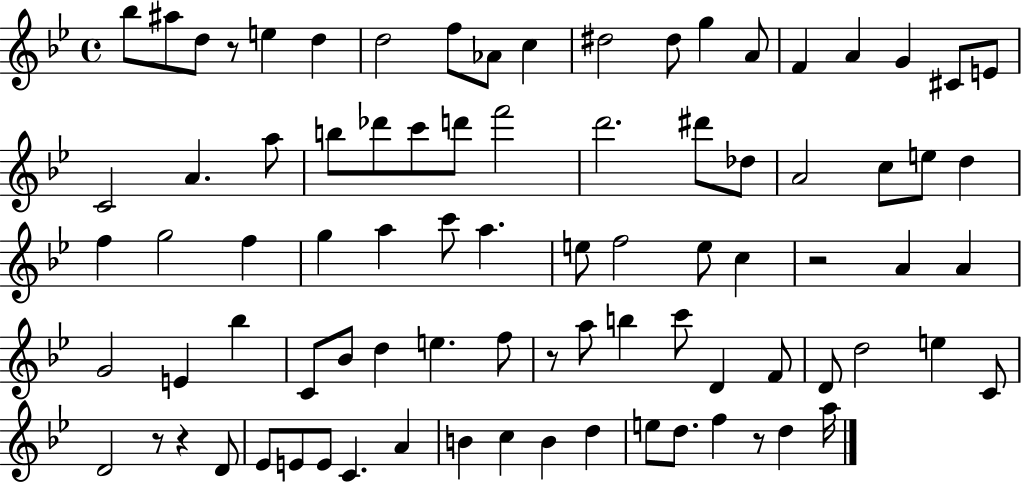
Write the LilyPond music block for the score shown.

{
  \clef treble
  \time 4/4
  \defaultTimeSignature
  \key bes \major
  bes''8 ais''8 d''8 r8 e''4 d''4 | d''2 f''8 aes'8 c''4 | dis''2 dis''8 g''4 a'8 | f'4 a'4 g'4 cis'8 e'8 | \break c'2 a'4. a''8 | b''8 des'''8 c'''8 d'''8 f'''2 | d'''2. dis'''8 des''8 | a'2 c''8 e''8 d''4 | \break f''4 g''2 f''4 | g''4 a''4 c'''8 a''4. | e''8 f''2 e''8 c''4 | r2 a'4 a'4 | \break g'2 e'4 bes''4 | c'8 bes'8 d''4 e''4. f''8 | r8 a''8 b''4 c'''8 d'4 f'8 | d'8 d''2 e''4 c'8 | \break d'2 r8 r4 d'8 | ees'8 e'8 e'8 c'4. a'4 | b'4 c''4 b'4 d''4 | e''8 d''8. f''4 r8 d''4 a''16 | \break \bar "|."
}